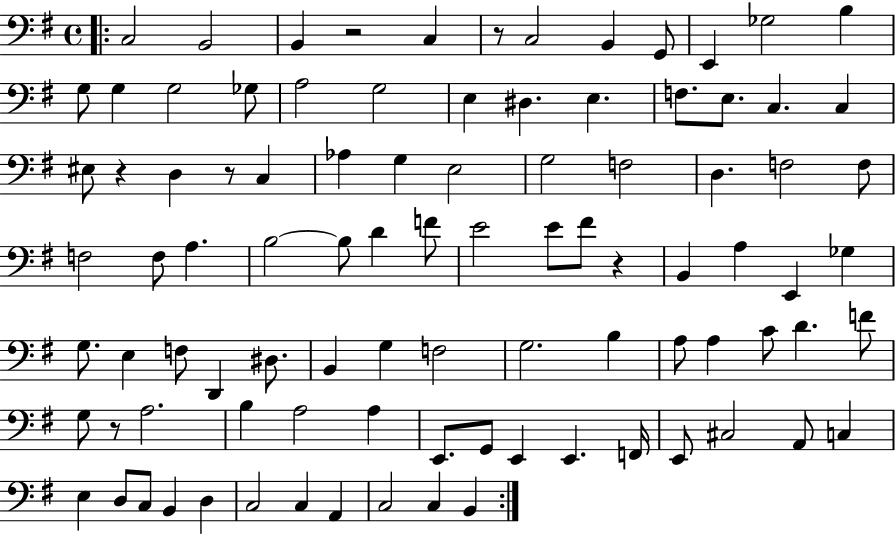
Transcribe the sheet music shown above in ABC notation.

X:1
T:
M:C
L:1/8
K:G clef=bass
|: C,4 B,,4 | B,,2 z4 C,2 | z C,4 B,,2 G,, | E,,2 _G,4 B,2 |
G, G,2 G,4 _G, | A,4 G,4 | E,2 ^D,3 E,3 | =F,3/2 E,3/2 C,3 C,2 |
^E, z2 D,2 z C,2 | _A,2 G,2 E,4 | G,4 =F,4 | D,3 =F,4 =F, |
=F,4 =F, A,3 | B,4- B, D2 =F | E4 E F z2 | B,,2 A,2 E,,2 _G,2 |
G,3/2 E,2 =F, D,,2 ^D,3/2 | B,,2 G,2 =F,4 | G,6 B,2 | A, A,2 C D3 =F |
G, z A,6 | B,2 A,4 A,2 | E,,3/2 G,, E,,2 E,,3 =F,,/2 | E,, ^C,4 A,, =C,2 |
E,2 D, C, B,,2 D,2 | C,4 C,2 A,,2 | C,4 C,2 B,,2 :|